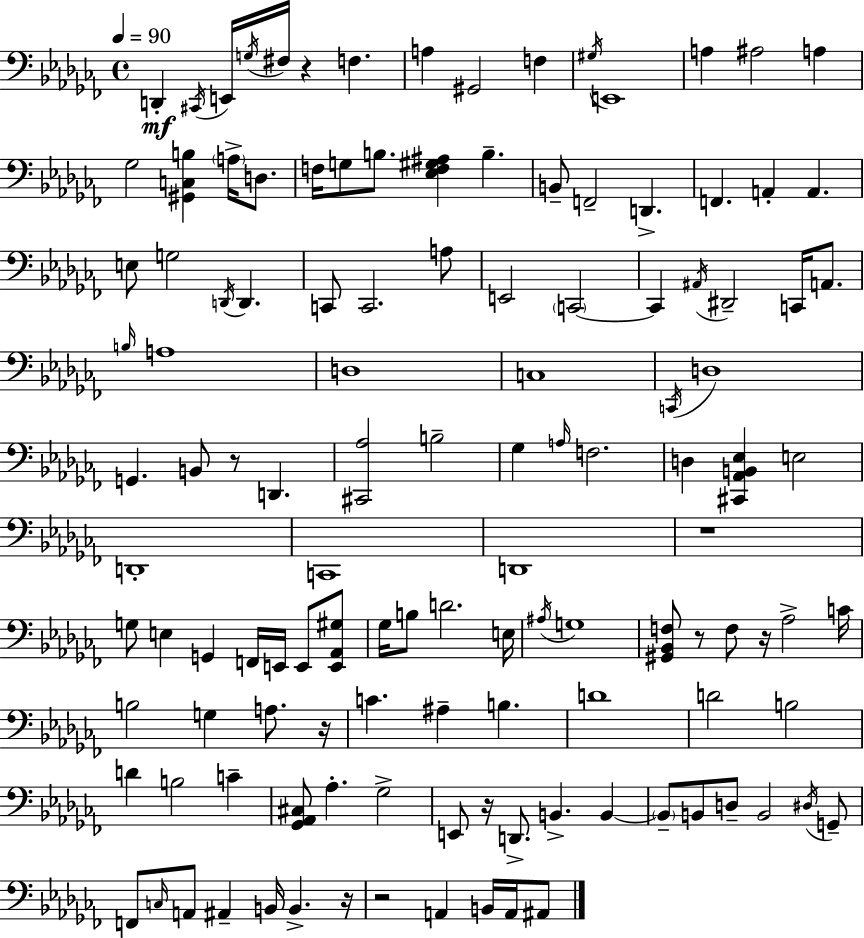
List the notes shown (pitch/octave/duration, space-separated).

D2/q {C#2/s} E2/s {G3/s} F#3/s R/q F3/q. A3/q G#2/h F3/q {G#3/s} E2/w A3/q A#3/h A3/q Gb3/h [G#2,C3,B3]/q A3/s D3/e. F3/s G3/e B3/e. [Eb3,F3,G#3,A#3]/q B3/q. B2/e F2/h D2/q. F2/q. A2/q A2/q. E3/e G3/h {D2/s} D2/q. C2/e C2/h. A3/e E2/h C2/h C2/q {A#2/s} D#2/h C2/s A2/e. {B3/s} A3/w D3/w C3/w {C2/s} D3/w G2/q. B2/e R/e D2/q. [C#2,Ab3]/h B3/h Gb3/q {A3/s} F3/h. D3/q [C#2,Ab2,B2,Eb3]/q E3/h D2/w C2/w D2/w R/w G3/e E3/q G2/q F2/s E2/s E2/e [E2,Ab2,G#3]/e Gb3/s B3/e D4/h. E3/s {A#3/s} G3/w [G#2,Bb2,F3]/e R/e F3/e R/s Ab3/h C4/s B3/h G3/q A3/e. R/s C4/q. A#3/q B3/q. D4/w D4/h B3/h D4/q B3/h C4/q [Gb2,Ab2,C#3]/e Ab3/q. Gb3/h E2/e R/s D2/e. B2/q. B2/q B2/e B2/e D3/e B2/h {D#3/s} G2/e F2/e {C3/s} A2/e A#2/q B2/s B2/q. R/s R/h A2/q B2/s A2/s A#2/e